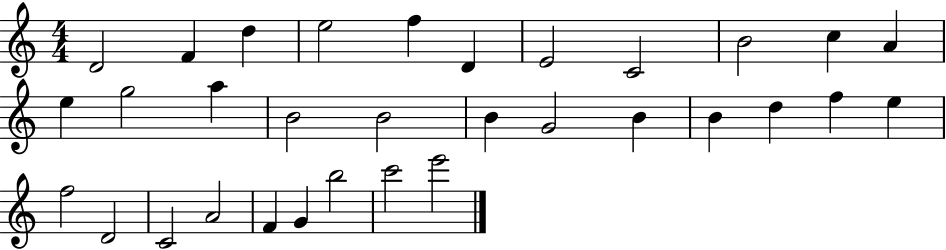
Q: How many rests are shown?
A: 0